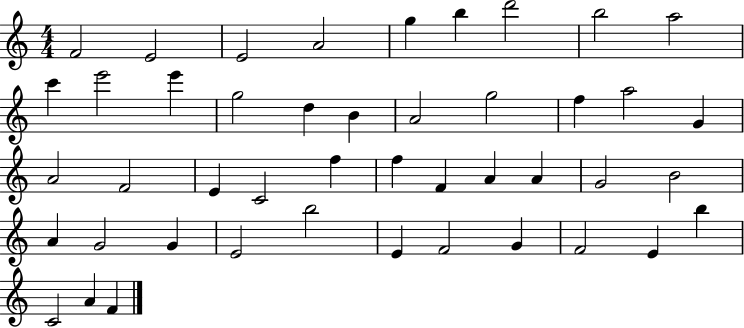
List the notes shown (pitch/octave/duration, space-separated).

F4/h E4/h E4/h A4/h G5/q B5/q D6/h B5/h A5/h C6/q E6/h E6/q G5/h D5/q B4/q A4/h G5/h F5/q A5/h G4/q A4/h F4/h E4/q C4/h F5/q F5/q F4/q A4/q A4/q G4/h B4/h A4/q G4/h G4/q E4/h B5/h E4/q F4/h G4/q F4/h E4/q B5/q C4/h A4/q F4/q